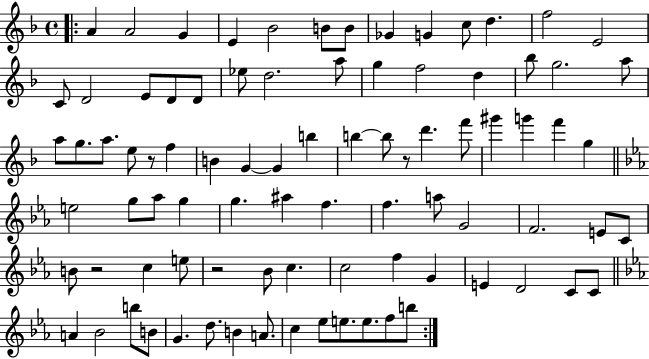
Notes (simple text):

A4/q A4/h G4/q E4/q Bb4/h B4/e B4/e Gb4/q G4/q C5/e D5/q. F5/h E4/h C4/e D4/h E4/e D4/e D4/e Eb5/e D5/h. A5/e G5/q F5/h D5/q Bb5/e G5/h. A5/e A5/e G5/e. A5/e. E5/e R/e F5/q B4/q G4/q G4/q B5/q B5/q B5/e R/e D6/q. F6/e G#6/q G6/q F6/q G5/q E5/h G5/e Ab5/e G5/q G5/q. A#5/q F5/q. F5/q. A5/e G4/h F4/h. E4/e C4/e B4/e R/h C5/q E5/e R/h Bb4/e C5/q. C5/h F5/q G4/q E4/q D4/h C4/e C4/e A4/q Bb4/h B5/e B4/e G4/q. D5/e. B4/q A4/e. C5/q Eb5/e E5/e. E5/e. F5/e B5/e